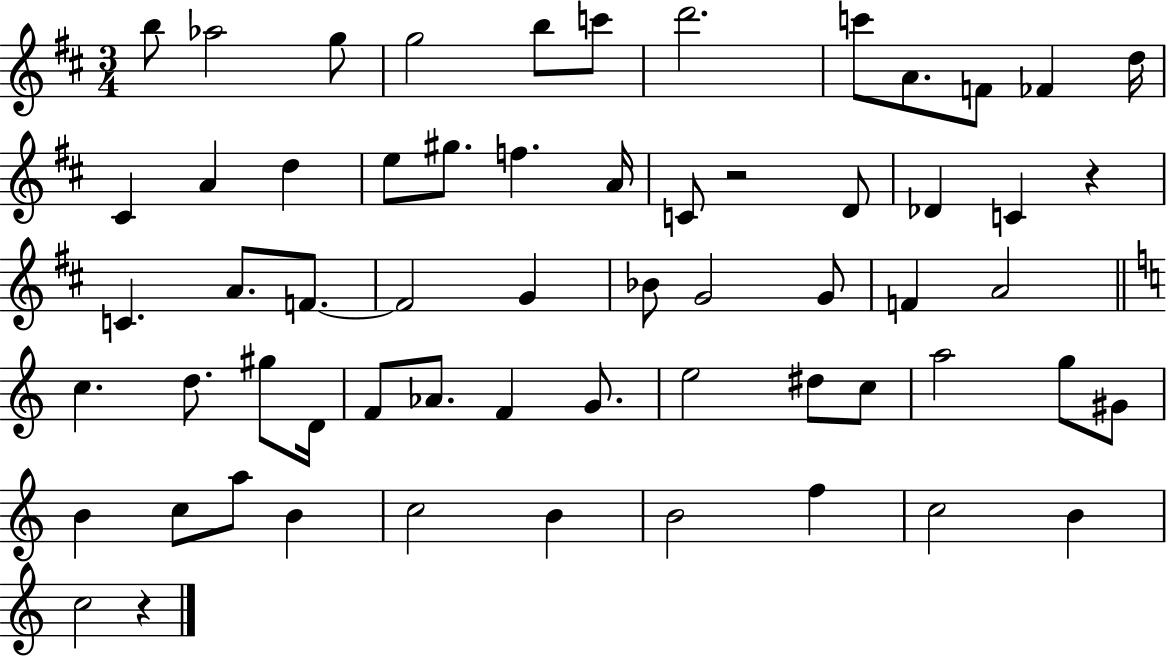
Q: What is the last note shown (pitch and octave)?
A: C5